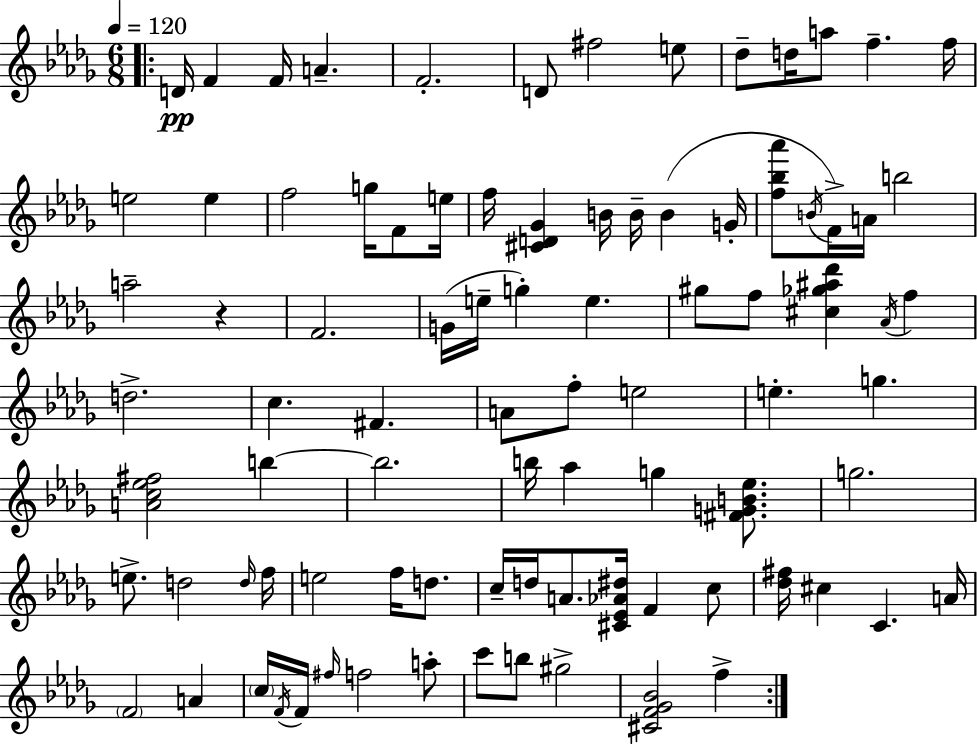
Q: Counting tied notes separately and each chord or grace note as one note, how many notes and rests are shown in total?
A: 88